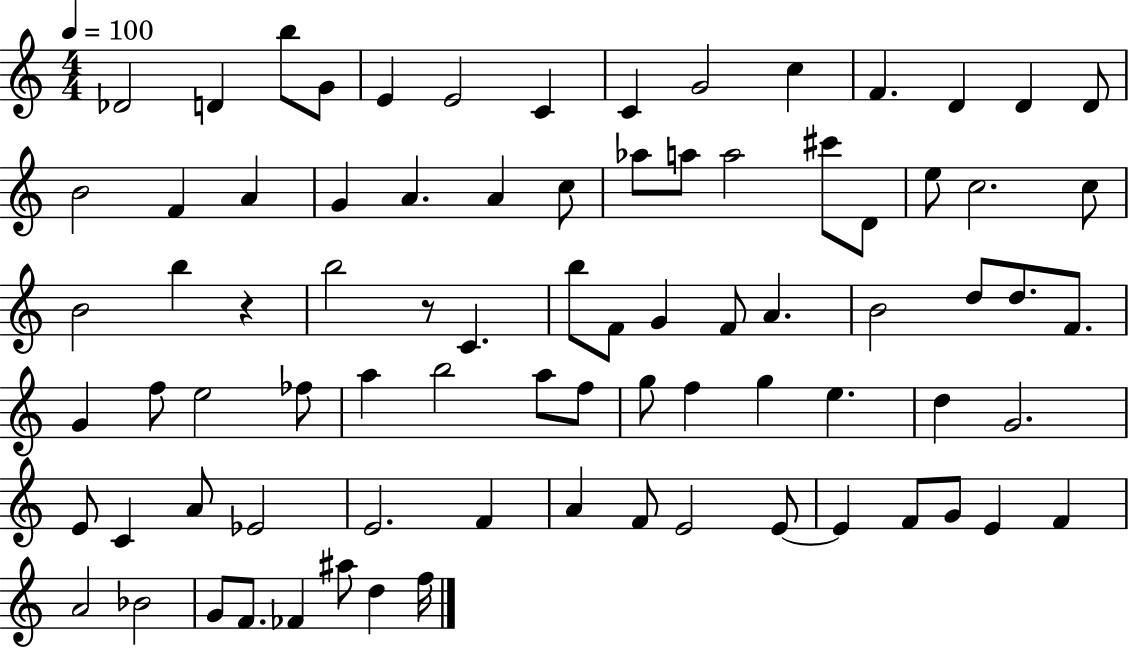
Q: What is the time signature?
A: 4/4